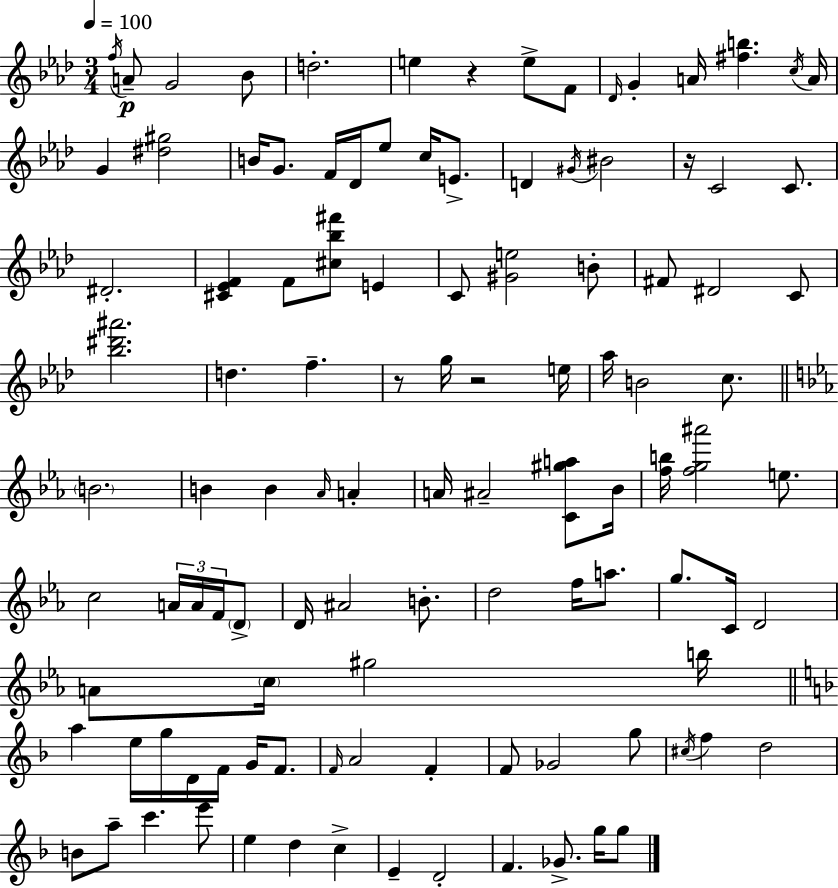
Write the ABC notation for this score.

X:1
T:
M:3/4
L:1/8
Q:1/4=100
K:Fm
{/f/2} !p!!tenuto!=A G4 B | .=d6 | =e2 z2 !accent!=e F | {D/2} .G2 =A/2 [^f=b]3 {/c/2} =A/2 |
G2 [^d^g]4 | =B/2 G3/2 F/2 D/2 e c/2 !accent!=E3/2 | =D2 {/^G/2} ^B4 | z/2 C4 C3/2 |
.^D6 | [^CEF]2 F [^cb^f'] =E2 | C [^G=e]4 .=B | ^F ^D4 C |
[b^d'^a']6 | =d3 !tenuto!f3 | z g/2 z4 =e/2 | a/2 =B4 c3/2 ||
K:Eb
=B6 | =B2 =B2 {A/2} .=A2 | =A/2 !tenuto!^A4 [C^g=a] B/2 | [f=b]/2 [fg^a']4 =e3/2 |
c4 (3=A/2 =A/2 F/2 !accent!D | D/2 ^A4 .=B3/2 | d4 f/2 =a3/2 | g3/2 C/2 D4 |
=A c/2 ^g4 =b/2 ||
K:Dm
a2 e/2 g/2 D/2 F/2 G/2 F3/2 | {F/2} A4 .F2 | F _G4 =g | {/^c/2} f2 d4 |
=B !tenuto!a c'3 e' | e2 d2 !accent!c2 | !tenuto!E2 .D4 | F3 !accent!_G3/2 =g/2 =g |]